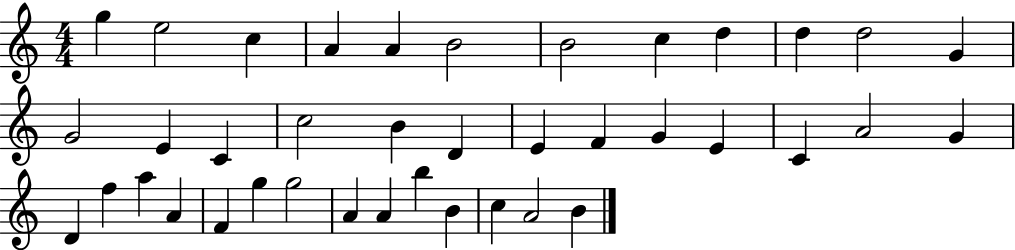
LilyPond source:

{
  \clef treble
  \numericTimeSignature
  \time 4/4
  \key c \major
  g''4 e''2 c''4 | a'4 a'4 b'2 | b'2 c''4 d''4 | d''4 d''2 g'4 | \break g'2 e'4 c'4 | c''2 b'4 d'4 | e'4 f'4 g'4 e'4 | c'4 a'2 g'4 | \break d'4 f''4 a''4 a'4 | f'4 g''4 g''2 | a'4 a'4 b''4 b'4 | c''4 a'2 b'4 | \break \bar "|."
}